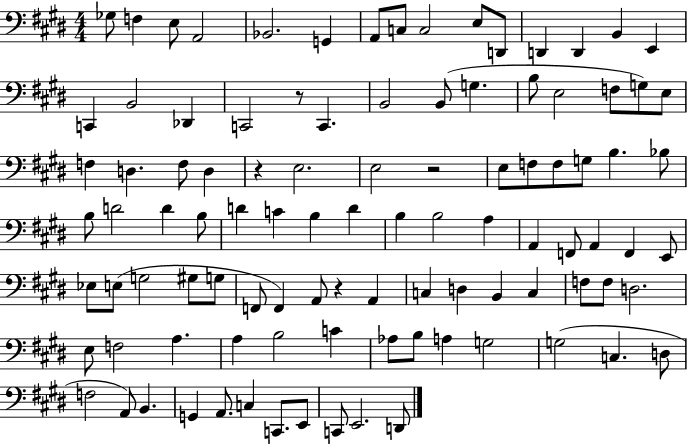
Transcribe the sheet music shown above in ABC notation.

X:1
T:
M:4/4
L:1/8
K:E clef=bass
_G, =F,2 E, A,,4 | _B,,6 =G,,2 | A,, =C, =C,4 E, =D,, | =D,,2 =D,,2 B,,2 E,,2 |
=C,,2 B,,4 _D,,2 | =C,,4 z =C,,3 | B,,4 (B,, =G,3 | B, E,4 =F, =G,) E, |
=F,2 =D,3 =F, =D,2 | z2 E,6 | E,4 z4 | E, =F, =F, =G, B,3 _B, |
B, =D4 =D2 B, | =D2 =C2 B,2 =D2 | B,2 B,4 A,2 | A,,2 =F,, A,,2 =F,,2 E,, |
_E, (=E, =G,4 ^G, =G, | =F,, =F,,2) A,, z2 A,,2 | =C,2 =D,2 B,,2 =C,2 | =F, =F, =D,6 |
E, =F,4 A,3 | A,2 B,4 =C2 | _A, B, =A,2 =G,4 | (=G,4 =C,3 =D, |
=F,4 A,,) B,,3 | =G,,2 A,,3/2 =C,2 =C,,3/2 E,, | =C,, E,,6 =D,, |]